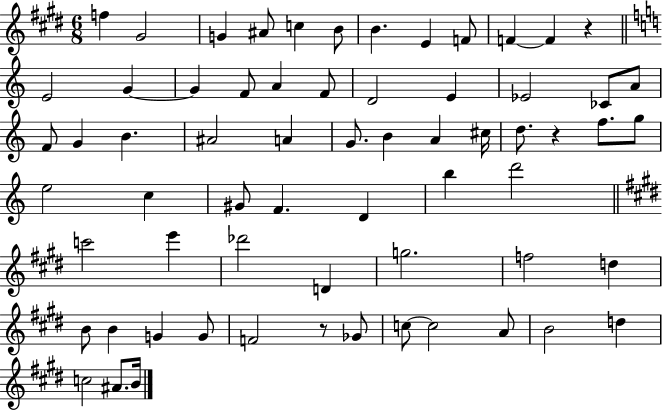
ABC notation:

X:1
T:
M:6/8
L:1/8
K:E
=f2 G4 | =G2 ^A =c2 B | B3 E2 =F | =F2- =F2 z2 ||
K:Am
E4 G2- | G2 F A2 F | D4 E2 | _E4 _C A |
F G2 B3 | ^A4 =A2 | G3/2 B2 A2 ^c/2 | d3/2 z2 f3/2 g |
e4 c2 | ^G F3 D2 | b2 d'4 ||
K:E
=c'4 e'2 | _d'4 =D2 | =g6 | =f4 =d2 |
B B2 =G2 =G | =F4 z _G | =c- =c4 A | B4 =d2 |
=c4 ^A3/2 B/2 |]